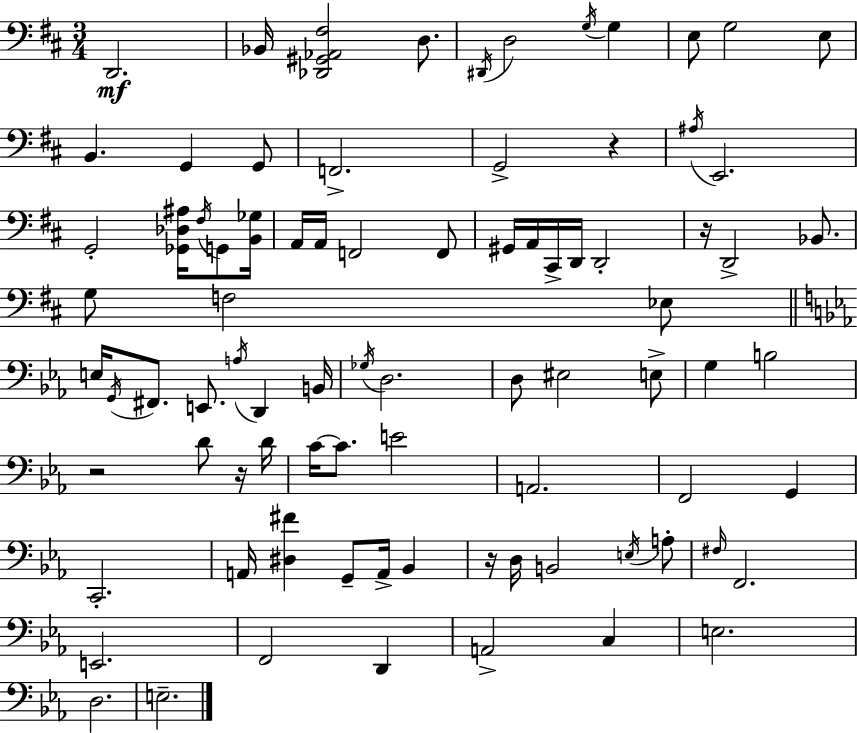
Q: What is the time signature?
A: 3/4